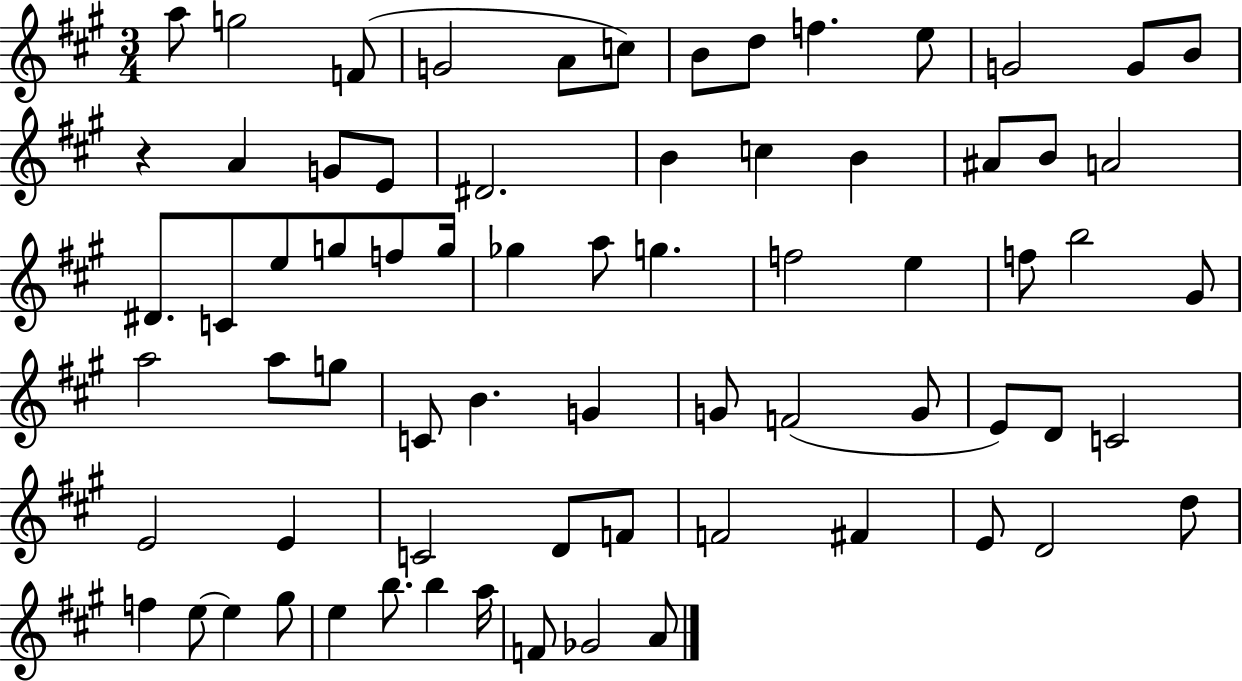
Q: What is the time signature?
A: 3/4